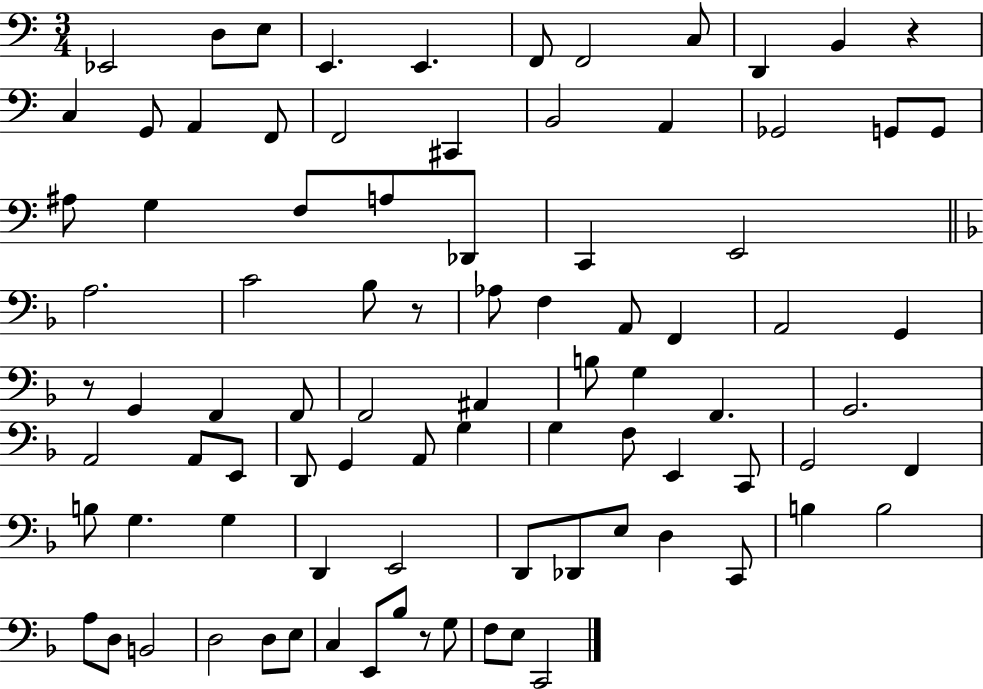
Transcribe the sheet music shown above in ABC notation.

X:1
T:
M:3/4
L:1/8
K:C clef=bass
_E,,4 D, =E, | E,,3 E,,3 | F,, F,,4 C, | D,,2 B,,2 z2 |
C,2 G,, A,,2 F,, | F,,4 ^C,,2 | B,,4 A,,2 | _G,,4 =G,, =G,, |
^A, G,2 F, =A, _D,, | C,,2 E,,4 ||
K:F clef=bass
A,6 | C4 B, z | _A, F,2 =A,, F,,2 | A,,4 G,,2 |
z G,,2 F,,2 F,, | F,,4 ^A,,2 | =B, G,2 F,,3 | G,,6 |
A,,4 A,, E,, | D,, G,,2 A,, G,2 | G,2 F, E,,2 C,, | G,,4 F,,2 |
=B, G,3 G,2 | D,,2 E,,4 | D,, _D,, E, =D,2 C,, | =B,2 =B,4 |
A, D, =B,,4 | D,4 D, E, | C,2 E,, B, z G, | F, E, C,,4 |]